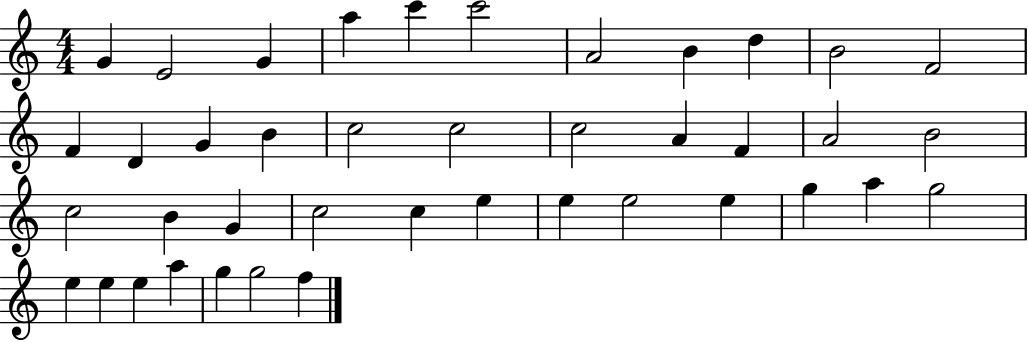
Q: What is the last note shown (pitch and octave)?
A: F5